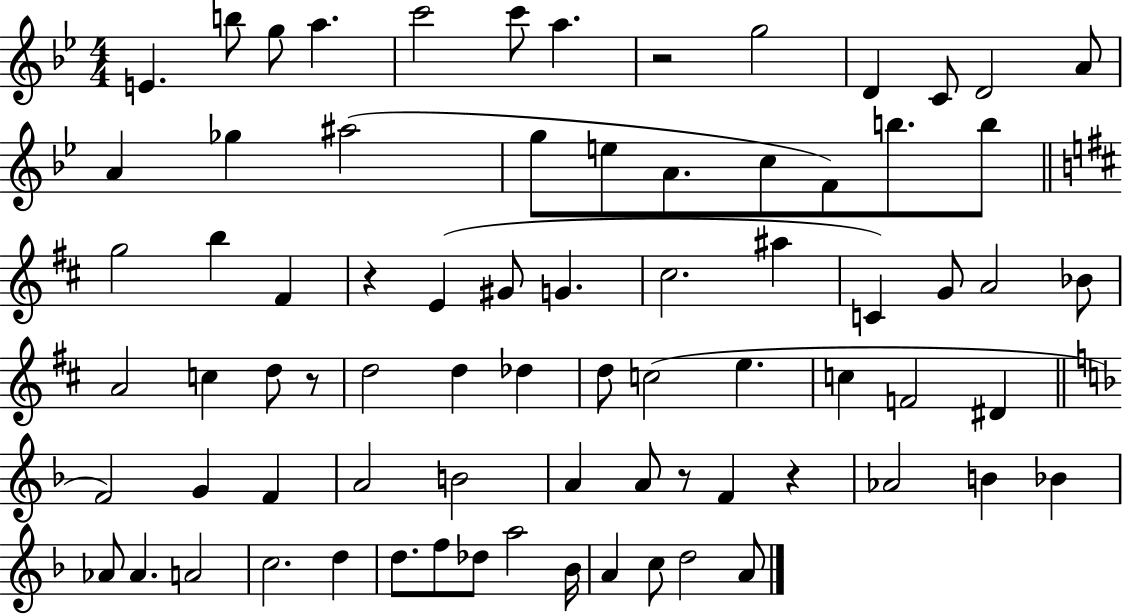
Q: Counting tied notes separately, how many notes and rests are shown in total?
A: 76